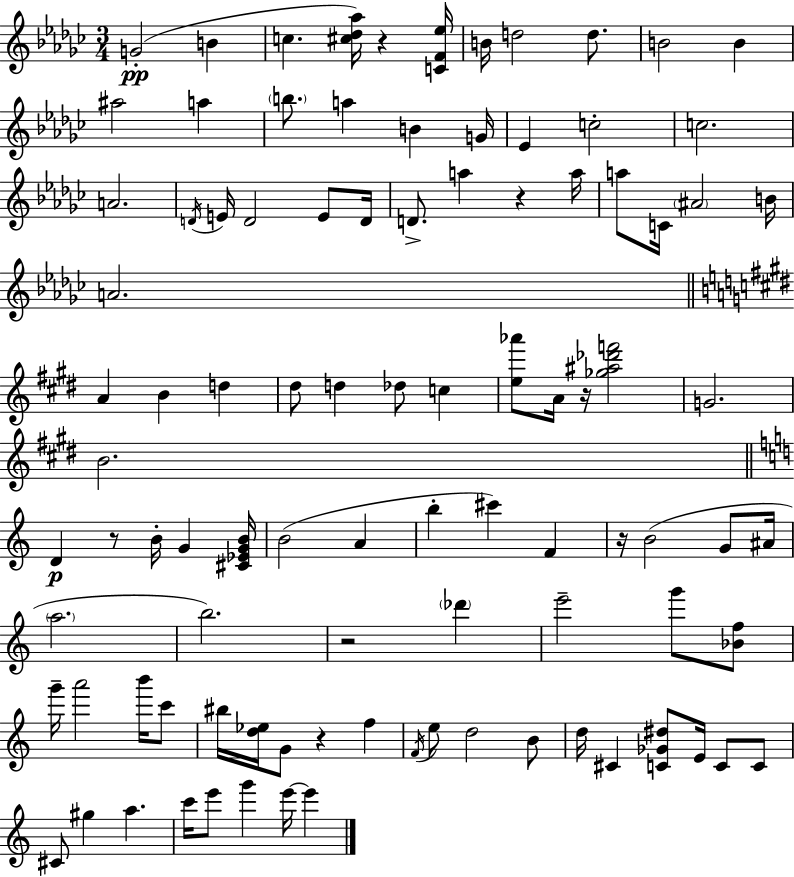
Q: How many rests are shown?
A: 7